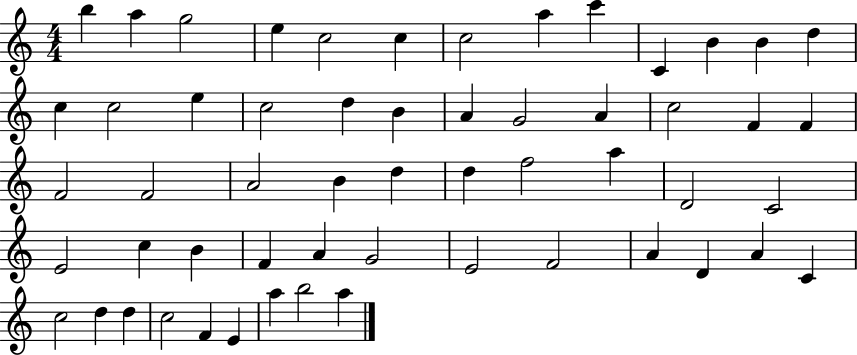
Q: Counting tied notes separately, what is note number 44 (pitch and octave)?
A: A4